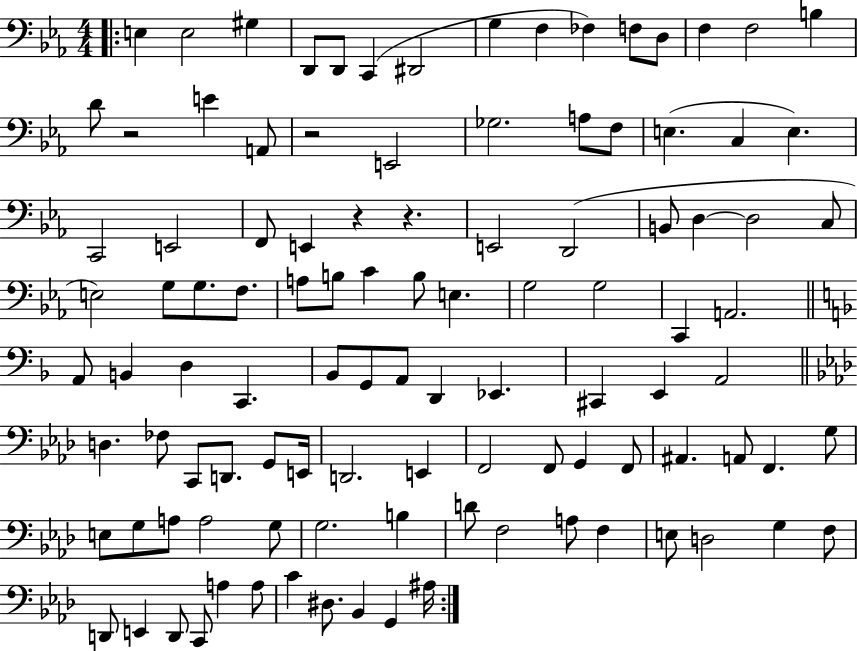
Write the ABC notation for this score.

X:1
T:
M:4/4
L:1/8
K:Eb clef=bass
|: =E,2 =E,4 ^G,2 | D,, D,, (C,,2 ^D,,4 | G,2 F,2 _F,2) =F, D, | F,2 F,4 =B,2 |
D z4 =E2 =A,, | z4 =E,,4 | _G,6 =A, F, | (=E,3 C,2 =E,3) |
C,,4 =E,,4 | F,, =E,,2 z2 z3 | =E,,4 (D,,4 | =B,, D,2- D,4 C, |
=E,4) G, G,3/2 F,3/2 | =A, =B, C2 =B, =E,3 | G,4 G,4 | C,,2 =A,,6 ||
K:Dm clef=bass
A,, =B,,2 D,2 C,,3 | B,, G,, A,, D,,2 _E,,3 | ^C,,2 E,,2 A,,4 ||
K:Ab clef=bass
=D,3 _F, C,, =D,,3/2 G,, =E,,/2 | =D,,6 =E,,2 | F,,4 F,, G,,2 F,, | ^A,,3 =A,, F,,3 G, |
=E, G, =A, =A,4 G, | G,6 =B,2 | =D F,4 =A, F,2 | =E, =D,4 G,2 F, |
=D,, =E,,2 =D,, C,, =A,2 =A, | C2 ^D,3/2 B,,2 G,,2 ^A,/2 :|